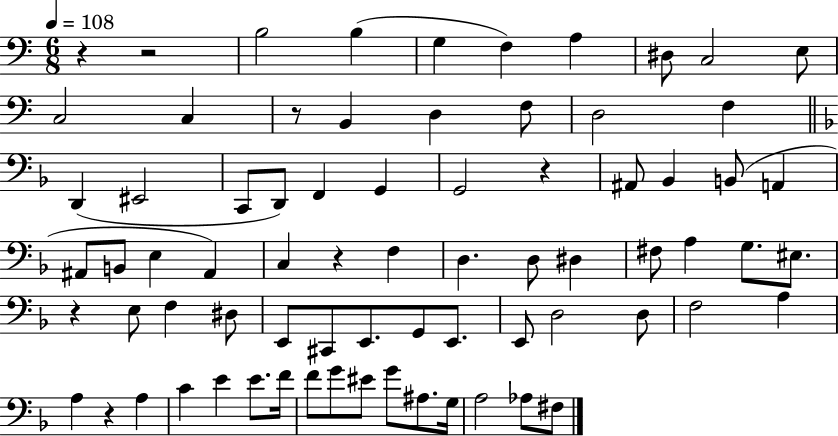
{
  \clef bass
  \numericTimeSignature
  \time 6/8
  \key c \major
  \tempo 4 = 108
  r4 r2 | b2 b4( | g4 f4) a4 | dis8 c2 e8 | \break c2 c4 | r8 b,4 d4 f8 | d2 f4 | \bar "||" \break \key f \major d,4( eis,2 | c,8 d,8) f,4 g,4 | g,2 r4 | ais,8 bes,4 b,8( a,4 | \break ais,8 b,8 e4 ais,4) | c4 r4 f4 | d4. d8 dis4 | fis8 a4 g8. eis8. | \break r4 e8 f4 dis8 | e,8 cis,8 e,8. g,8 e,8. | e,8 d2 d8 | f2 a4 | \break a4 r4 a4 | c'4 e'4 e'8. f'16 | f'8 g'8 eis'8 g'8 ais8. g16 | a2 aes8 fis8 | \break \bar "|."
}